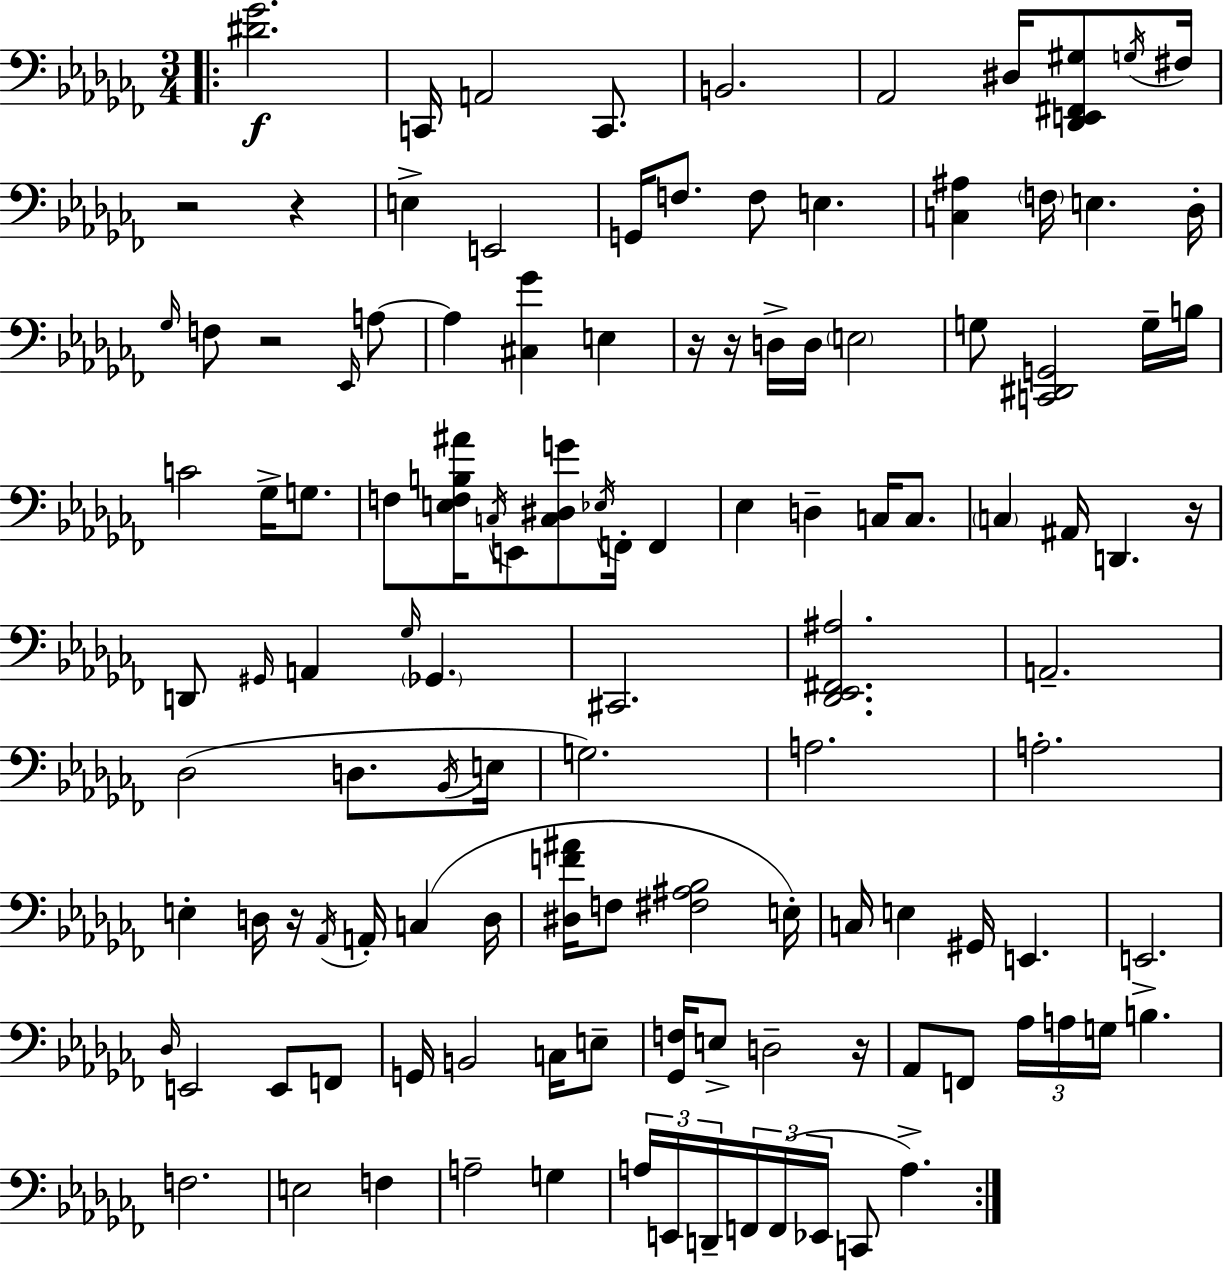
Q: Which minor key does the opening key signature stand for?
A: Ab minor